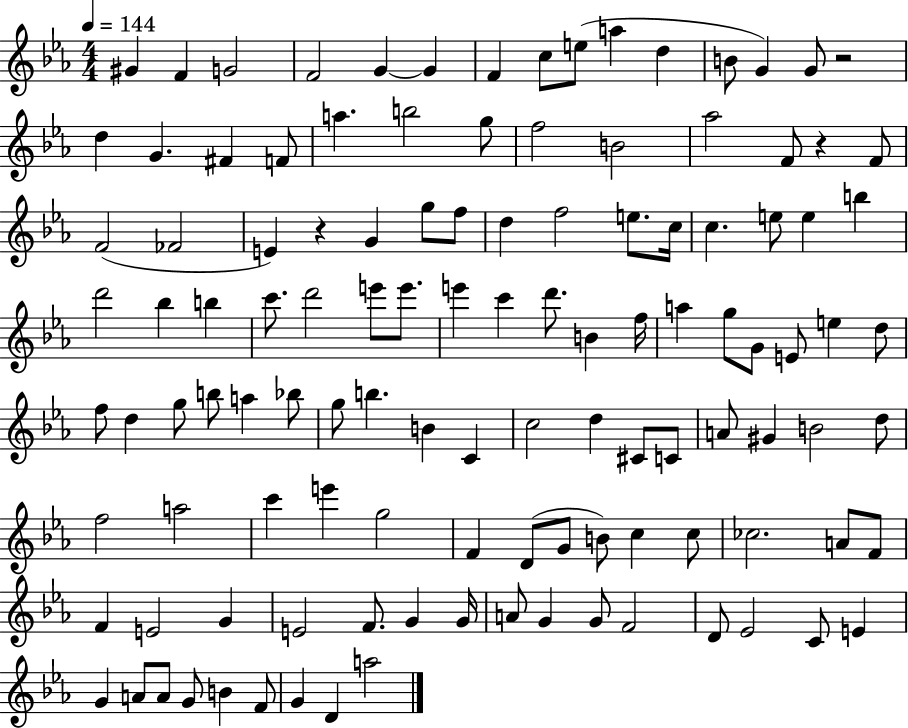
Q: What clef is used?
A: treble